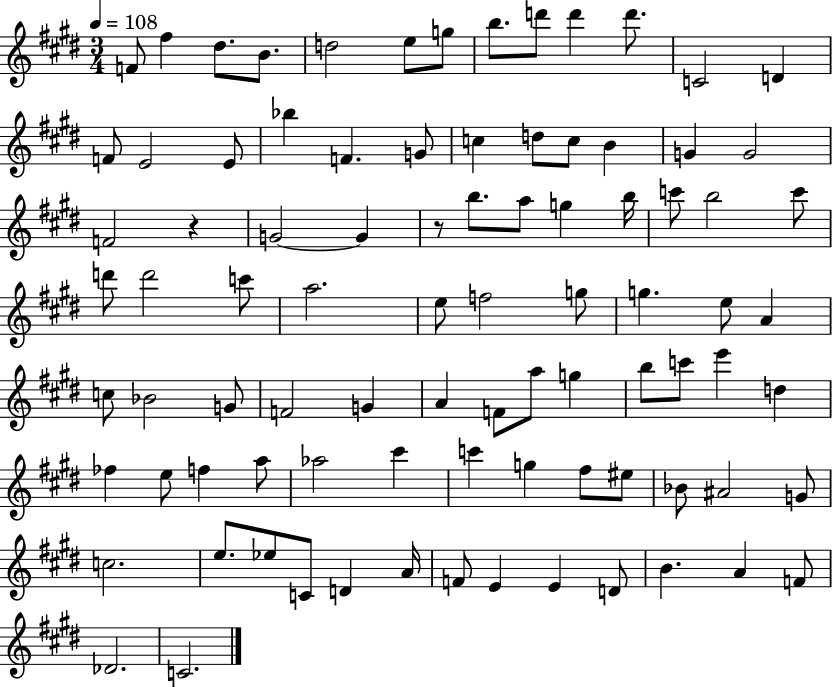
{
  \clef treble
  \numericTimeSignature
  \time 3/4
  \key e \major
  \tempo 4 = 108
  f'8 fis''4 dis''8. b'8. | d''2 e''8 g''8 | b''8. d'''8 d'''4 d'''8. | c'2 d'4 | \break f'8 e'2 e'8 | bes''4 f'4. g'8 | c''4 d''8 c''8 b'4 | g'4 g'2 | \break f'2 r4 | g'2~ g'4 | r8 b''8. a''8 g''4 b''16 | c'''8 b''2 c'''8 | \break d'''8 d'''2 c'''8 | a''2. | e''8 f''2 g''8 | g''4. e''8 a'4 | \break c''8 bes'2 g'8 | f'2 g'4 | a'4 f'8 a''8 g''4 | b''8 c'''8 e'''4 d''4 | \break fes''4 e''8 f''4 a''8 | aes''2 cis'''4 | c'''4 g''4 fis''8 eis''8 | bes'8 ais'2 g'8 | \break c''2. | e''8. ees''8 c'8 d'4 a'16 | f'8 e'4 e'4 d'8 | b'4. a'4 f'8 | \break des'2. | c'2. | \bar "|."
}